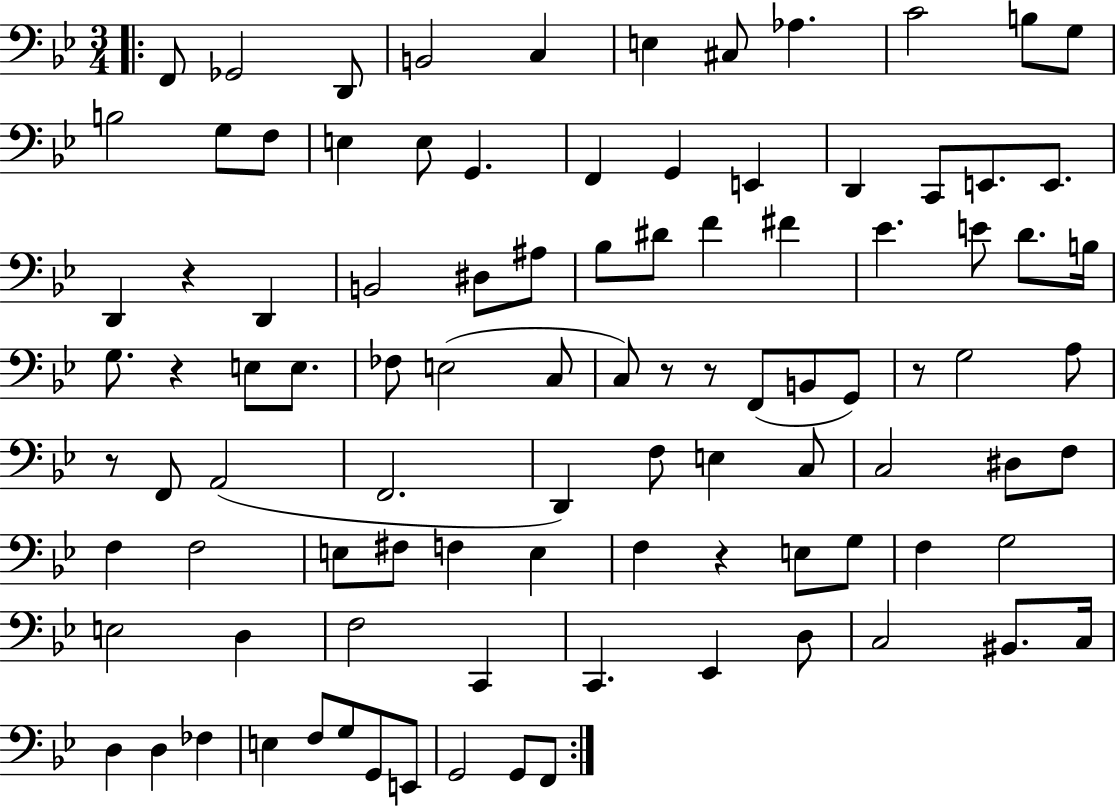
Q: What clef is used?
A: bass